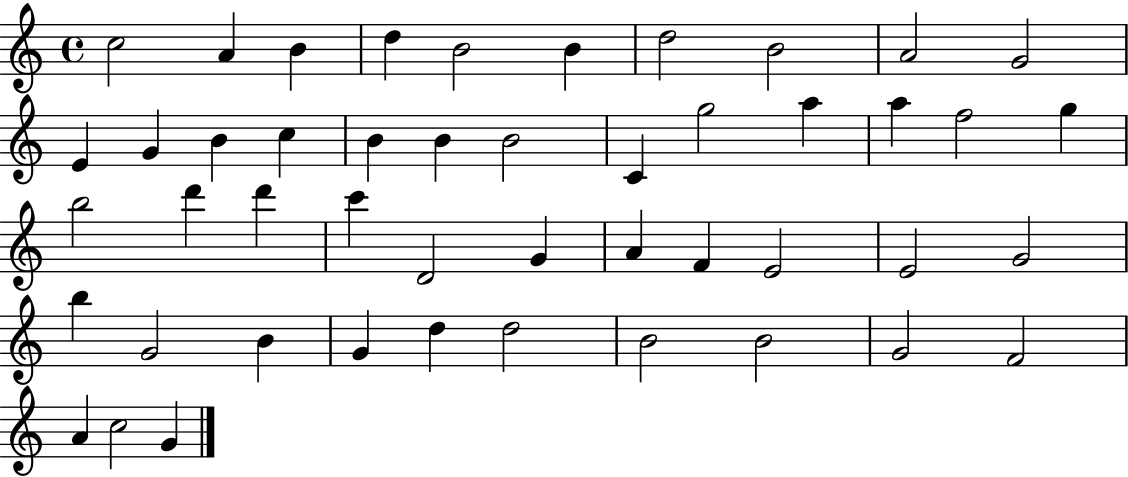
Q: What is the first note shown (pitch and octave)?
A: C5